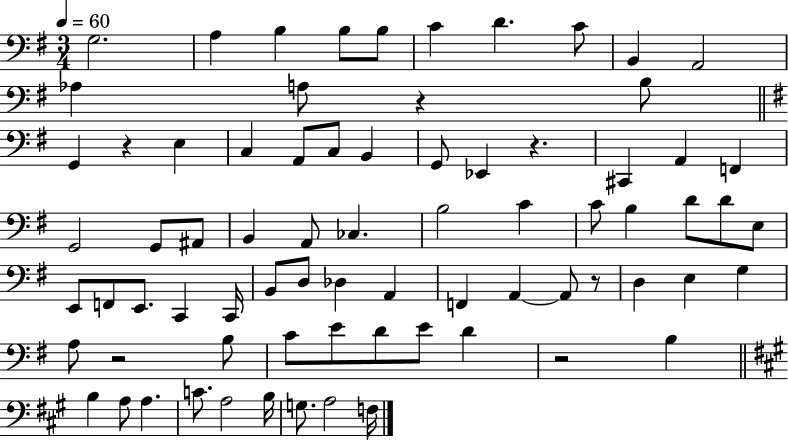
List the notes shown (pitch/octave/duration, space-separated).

G3/h. A3/q B3/q B3/e B3/e C4/q D4/q. C4/e B2/q A2/h Ab3/q A3/e R/q B3/e G2/q R/q E3/q C3/q A2/e C3/e B2/q G2/e Eb2/q R/q. C#2/q A2/q F2/q G2/h G2/e A#2/e B2/q A2/e Cb3/q. B3/h C4/q C4/e B3/q D4/e D4/e E3/e E2/e F2/e E2/e. C2/q C2/s B2/e D3/e Db3/q A2/q F2/q A2/q A2/e R/e D3/q E3/q G3/q A3/e R/h B3/e C4/e E4/e D4/e E4/e D4/q R/h B3/q B3/q A3/e A3/q. C4/e. A3/h B3/s G3/e. A3/h F3/s